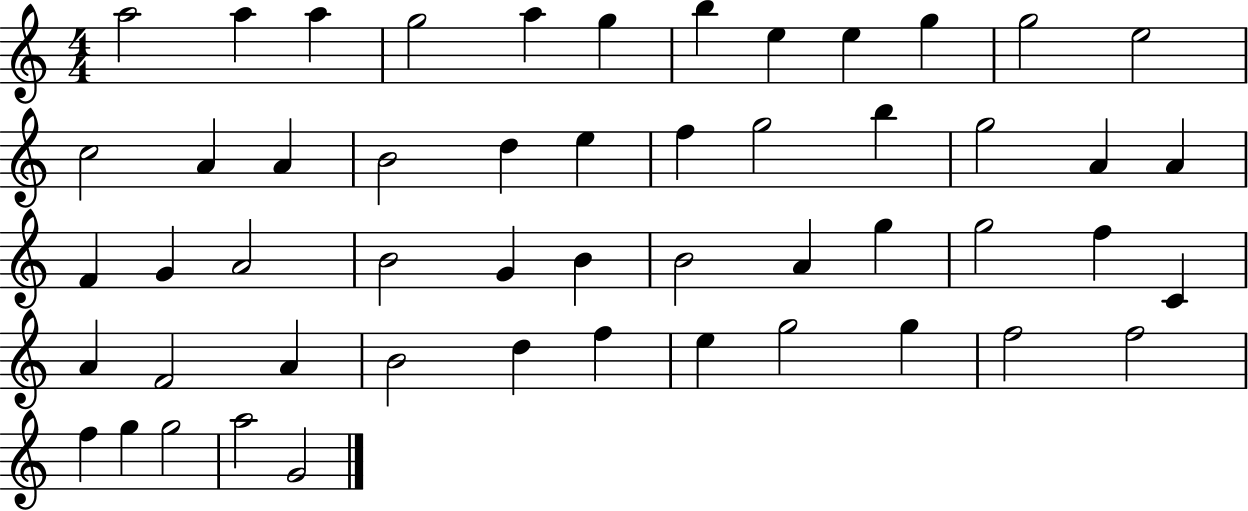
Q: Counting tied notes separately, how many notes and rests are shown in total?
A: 52